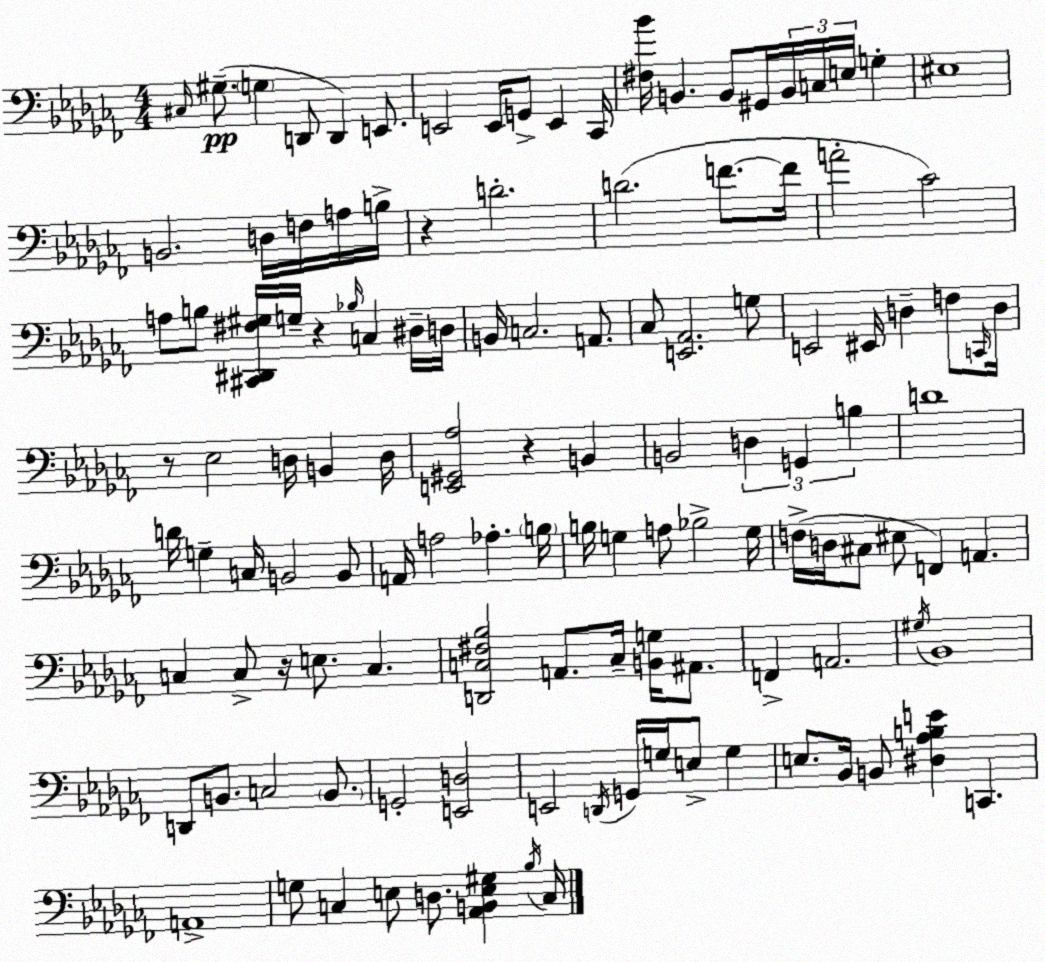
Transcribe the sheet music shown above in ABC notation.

X:1
T:
M:4/4
L:1/8
K:Abm clef=bass
{^C,/2} (!pp!!tenuto!^G,3/2 =G,2 =D,, =D,,2) =E,,3/2 | =E,,4 =E,,/2 !accent!=G,, =E,,2 C,,/2 | [^F,B]/2 =B,,3 =B,, ^G,,/2 (3=B,,/2 =C,/2 =E,/2 .=G,2 | ^E,8 |
=B,,6 =D,/2 =F,/2 =A,/2 !accent!=B,/2 | z2 .=D6 | (=D6 =F3/2- =F/2 | .=A4 C4) |
=A, =B, [^C,,^D,,^F,^G,]/2 !tenuto!=G,/2 z2 {_B,/2} =C,2 !tenuto!^D,/2 =D,/2 | =B,,/2 =C,6 =A,,3/2 | C, [=E,,A,,]6 =G, | =E,,4 ^E,,/2 !tenuto!=D,2 =F, {=C,,/2} =D,/2 |
z E,4 =D,/2 =B,,2 =D,/2 | [=E,,^G,,A,]4 z2 =B,,2 | =B,,4 (3=D,2 =G,,2 =B,2 | =D8 |
=D/2 !tenuto!=G,2 =C,/2 =B,,4 =B,, | =A,,/2 =A,4 ._A,3 =B,/2 | =B,/2 =G,2 =A, !accent!_B,4 =G,/2 | (!accent!=F,/2 =D,/2 ^C, ^E, =F,,2) =A,,3 |
=C,2 !accent!=C, z/2 =E,3/2 =C,3 | [=D,,=C,^F,B,]4 =A,,3/2 !tenuto!=C,/2 [=B,,=G,]/2 ^A,,3/2 | !accent!=F,,2 =A,,6 | {/^G,/2} B,,8 |
=D,, =B,,3/2 =C,4 =B,,3/2 | .=G,,4 [=E,,=D,]4 | =E,,4 {/=D,,/2} =G,,/2 =G,/2 !accent!=E, =G,2 | =E,3/2 B,,/2 =B,, [^D,A,=B,=E]2 =C,,3 |
!accent!=A,,8 | =G, =C,2 =E, =D,3/2 [A,,=B,,=E,^G,]2 {/_B,/2} =C,/2 |]